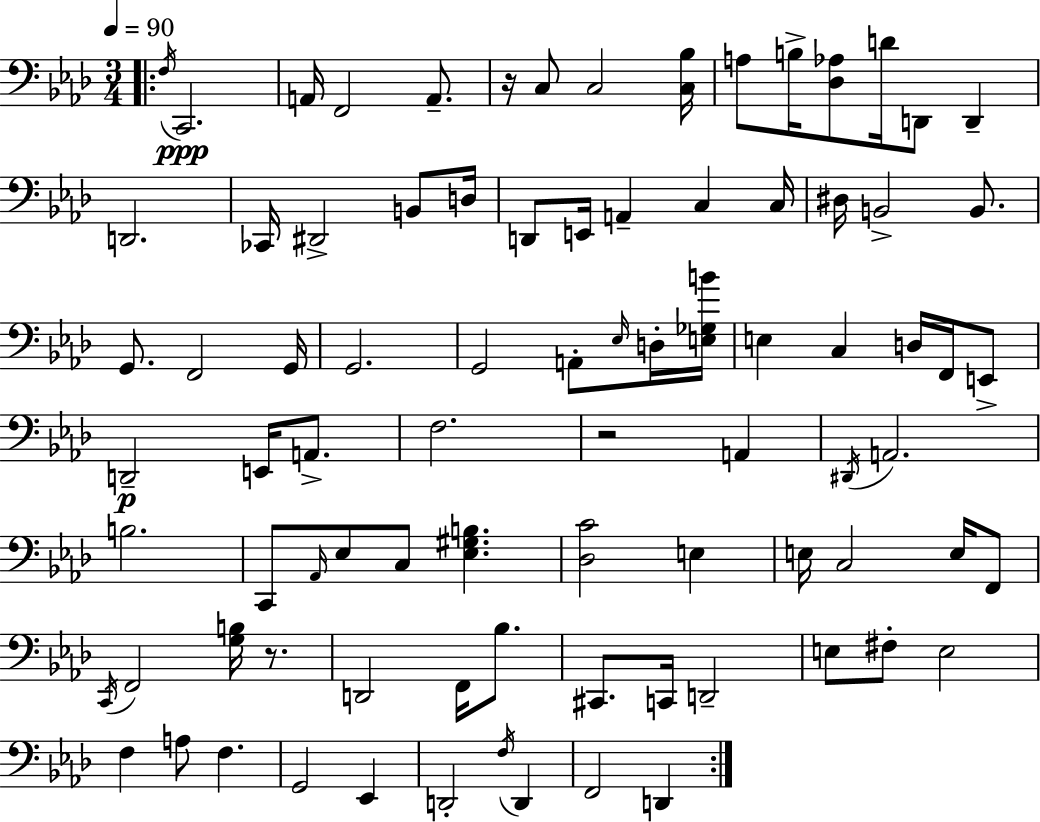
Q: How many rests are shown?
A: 3